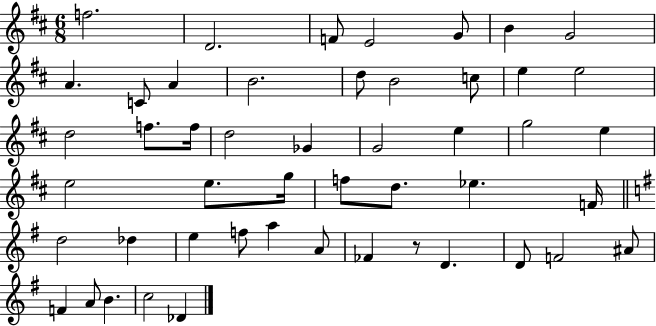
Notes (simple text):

F5/h. D4/h. F4/e E4/h G4/e B4/q G4/h A4/q. C4/e A4/q B4/h. D5/e B4/h C5/e E5/q E5/h D5/h F5/e. F5/s D5/h Gb4/q G4/h E5/q G5/h E5/q E5/h E5/e. G5/s F5/e D5/e. Eb5/q. F4/s D5/h Db5/q E5/q F5/e A5/q A4/e Fb4/q R/e D4/q. D4/e F4/h A#4/e F4/q A4/e B4/q. C5/h Db4/q